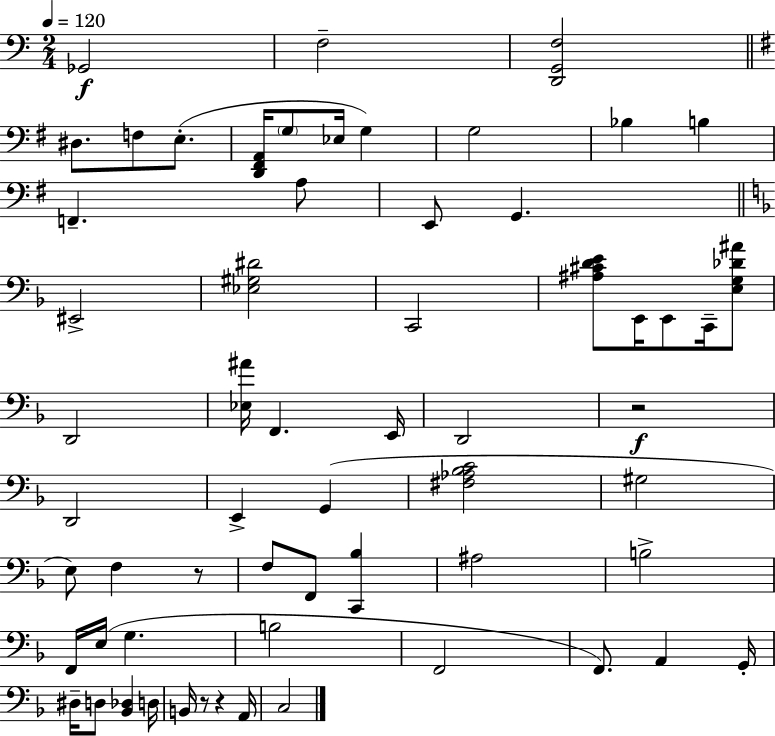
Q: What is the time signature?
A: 2/4